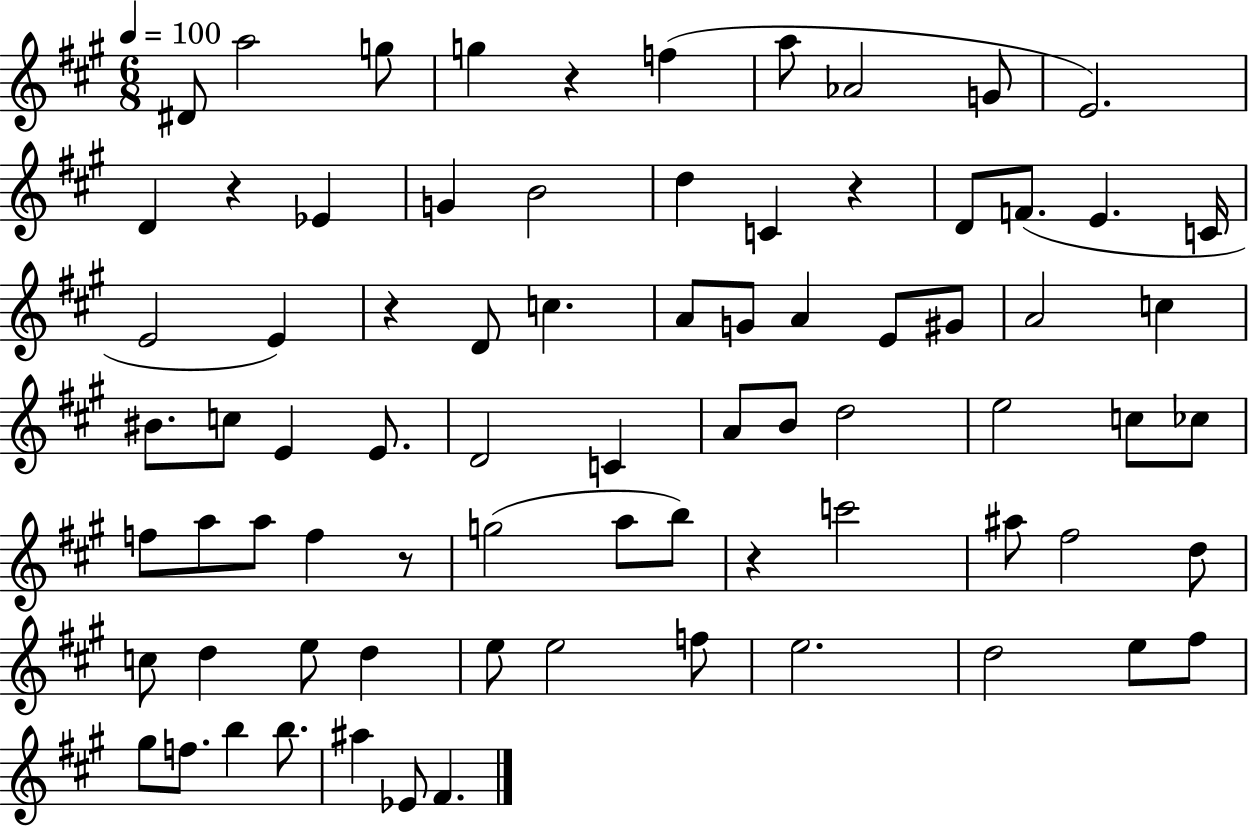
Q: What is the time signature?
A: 6/8